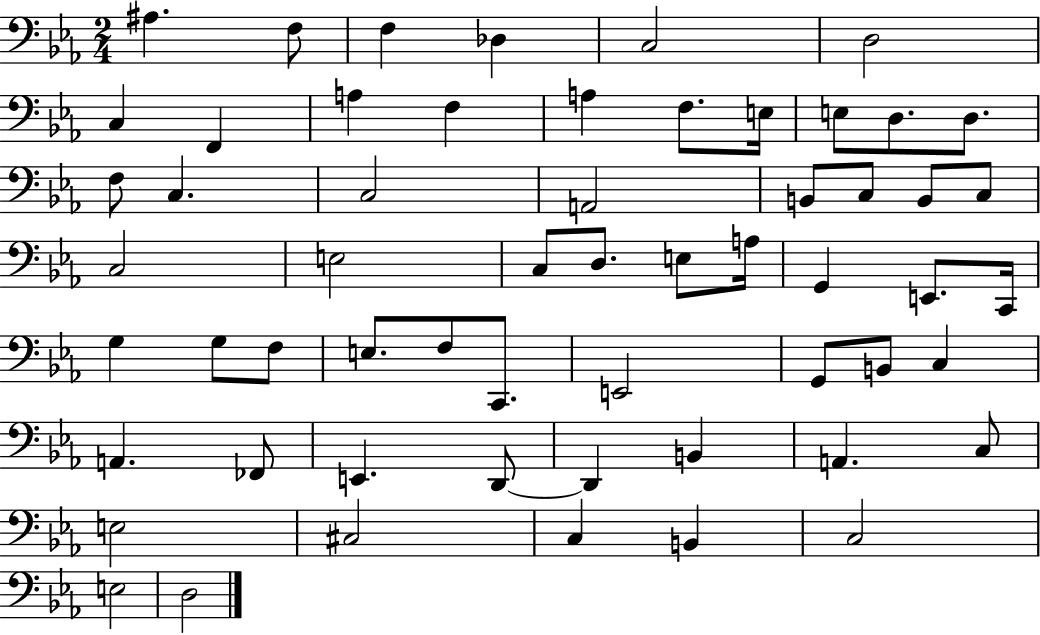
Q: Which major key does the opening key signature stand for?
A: Eb major